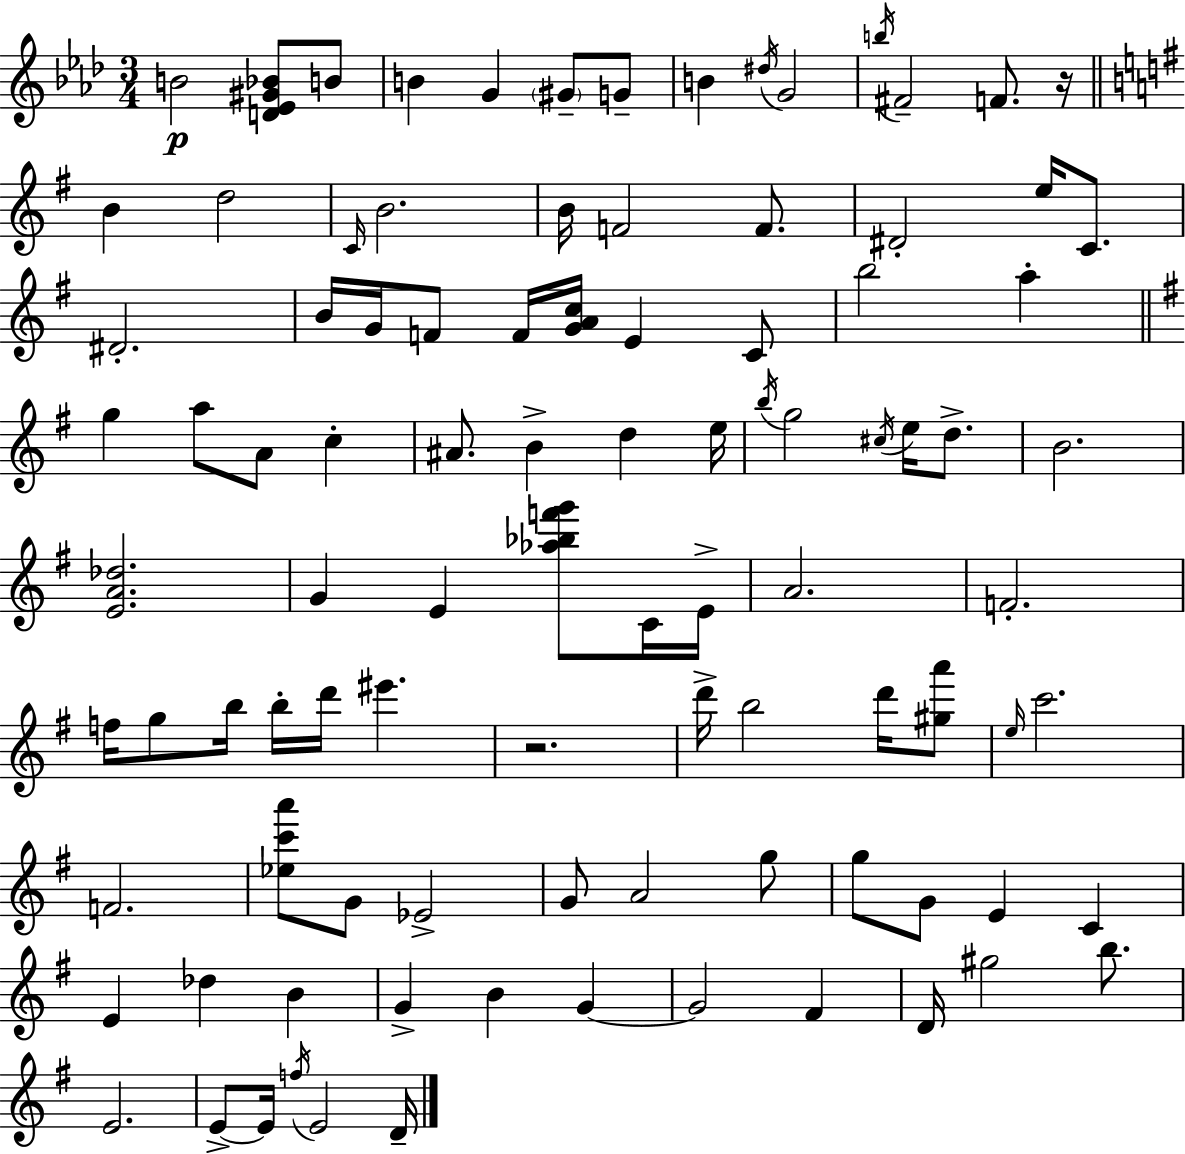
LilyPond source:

{
  \clef treble
  \numericTimeSignature
  \time 3/4
  \key f \minor
  b'2\p <d' ees' gis' bes'>8 b'8 | b'4 g'4 \parenthesize gis'8-- g'8-- | b'4 \acciaccatura { dis''16 } g'2 | \acciaccatura { b''16 } fis'2-- f'8. r16 | \break \bar "||" \break \key g \major b'4 d''2 | \grace { c'16 } b'2. | b'16 f'2 f'8. | dis'2-. e''16 c'8. | \break dis'2.-. | b'16 g'16 f'8 f'16 <g' a' c''>16 e'4 c'8 | b''2 a''4-. | \bar "||" \break \key e \minor g''4 a''8 a'8 c''4-. | ais'8. b'4-> d''4 e''16 | \acciaccatura { b''16 } g''2 \acciaccatura { cis''16 } e''16 d''8.-> | b'2. | \break <e' a' des''>2. | g'4 e'4 <aes'' bes'' f''' g'''>8 c'16 e'16-> | a'2. | f'2.-. | \break f''16 g''8 b''16 b''16-. d'''16 eis'''4. | r2. | d'''16-> b''2 d'''16 <gis'' a'''>8 | \grace { e''16 } c'''2. | \break f'2. | <ees'' c''' a'''>8 g'8 ees'2-> | g'8 a'2 g''8 | g''8 g'8 e'4 c'4 | \break e'4 des''4 b'4 | g'4-> b'4 g'4~ | g'2 fis'4 | d'16 gis''2 b''8. | \break e'2. | e'8->~ e'16 \acciaccatura { f''16 } e'2 d'16-- | \bar "|."
}